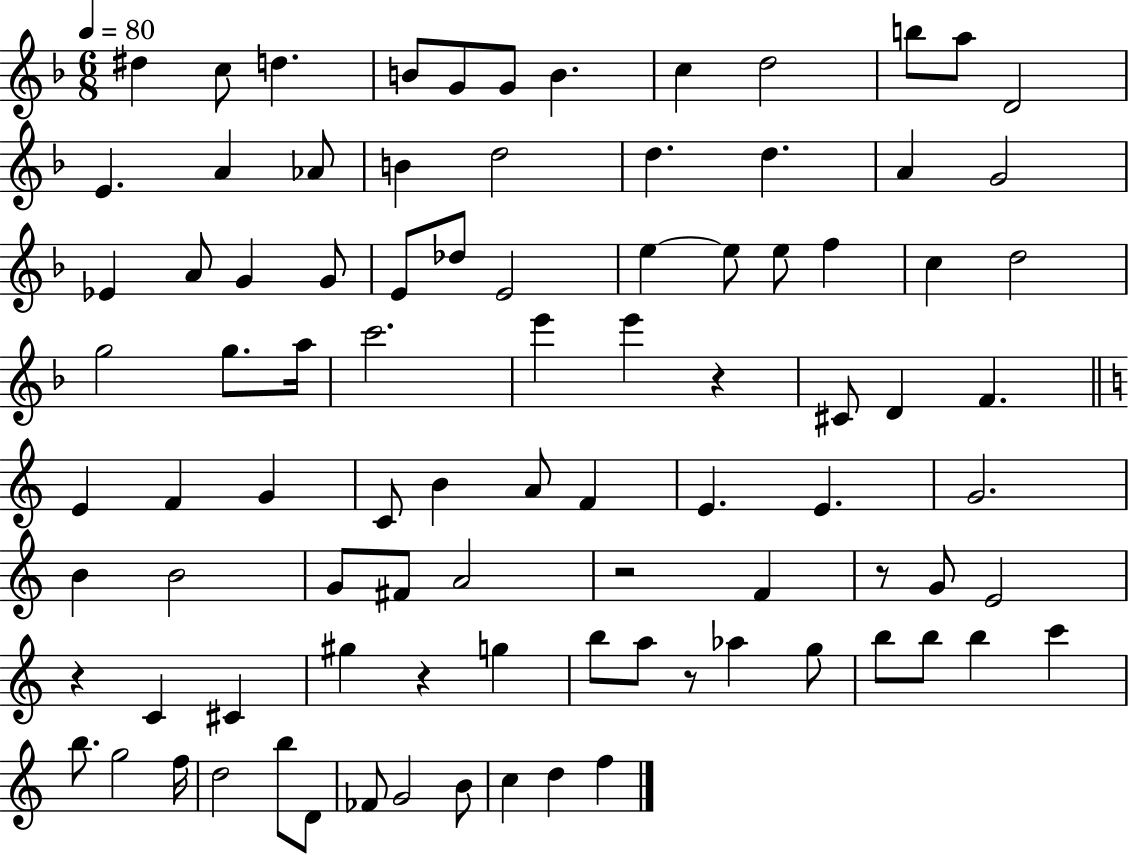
{
  \clef treble
  \numericTimeSignature
  \time 6/8
  \key f \major
  \tempo 4 = 80
  dis''4 c''8 d''4. | b'8 g'8 g'8 b'4. | c''4 d''2 | b''8 a''8 d'2 | \break e'4. a'4 aes'8 | b'4 d''2 | d''4. d''4. | a'4 g'2 | \break ees'4 a'8 g'4 g'8 | e'8 des''8 e'2 | e''4~ e''8 e''8 f''4 | c''4 d''2 | \break g''2 g''8. a''16 | c'''2. | e'''4 e'''4 r4 | cis'8 d'4 f'4. | \break \bar "||" \break \key a \minor e'4 f'4 g'4 | c'8 b'4 a'8 f'4 | e'4. e'4. | g'2. | \break b'4 b'2 | g'8 fis'8 a'2 | r2 f'4 | r8 g'8 e'2 | \break r4 c'4 cis'4 | gis''4 r4 g''4 | b''8 a''8 r8 aes''4 g''8 | b''8 b''8 b''4 c'''4 | \break b''8. g''2 f''16 | d''2 b''8 d'8 | fes'8 g'2 b'8 | c''4 d''4 f''4 | \break \bar "|."
}